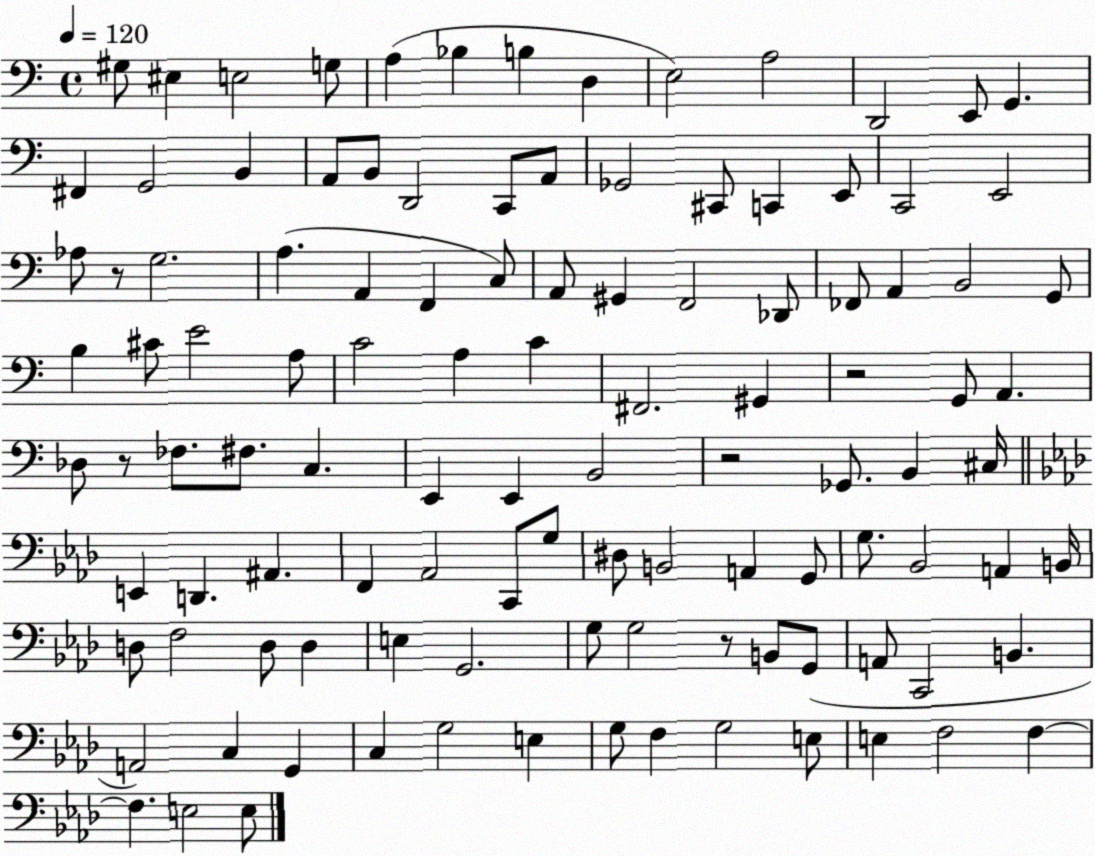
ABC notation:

X:1
T:
M:C
L:1/8
Q:1/4=120
K:C clef=bass
^G, ^E,2 =E,4 =G, | (A,2 _B,2 =B,2 D,2 | E,4) A,4 | D,,4 E,, G,,3 |
^F,,2 G,,4 B,,2 | A,, B,, D,,4 C,, A,, | _G,,4 ^C,, =C,,2 E,, | C,,4 E,,4 |
_A, z G,6 | (A,3 A,,2 F,,2 C,) | A,, ^G,,2 F,,4 _D,, | _F,, A,,2 B,,4 G,, |
B,2 ^C E4 A, | C4 A,2 C2 | ^F,,6 ^G,,2 | z4 G,, A,,3 |
_D, z _F,3/2 ^F,3/2 C,3 | E,,2 E,,2 B,,4 | z4 _G,,3/2 B,,2 ^C,/2 ||
K:Fm clef=bass
=E,,2 =D,,3 ^A,,3 | F,,2 A,,4 C,, G, | ^D, =B,,4 =A,,2 G,, | G,3/2 B,,4 =A,,2 =B,,/2 |
=D, F,4 =D, =D,2 | =E,2 G,,6 | G, G,4 z =B,, (G,, | =A,, C,,4 =B,,3 |
=A,,4) C,2 G,,2 | C,2 G,4 =E,2 | G, F,2 G,4 =E, | =E,2 F,4 F,2- |
F,3 =E,4 =E, |]